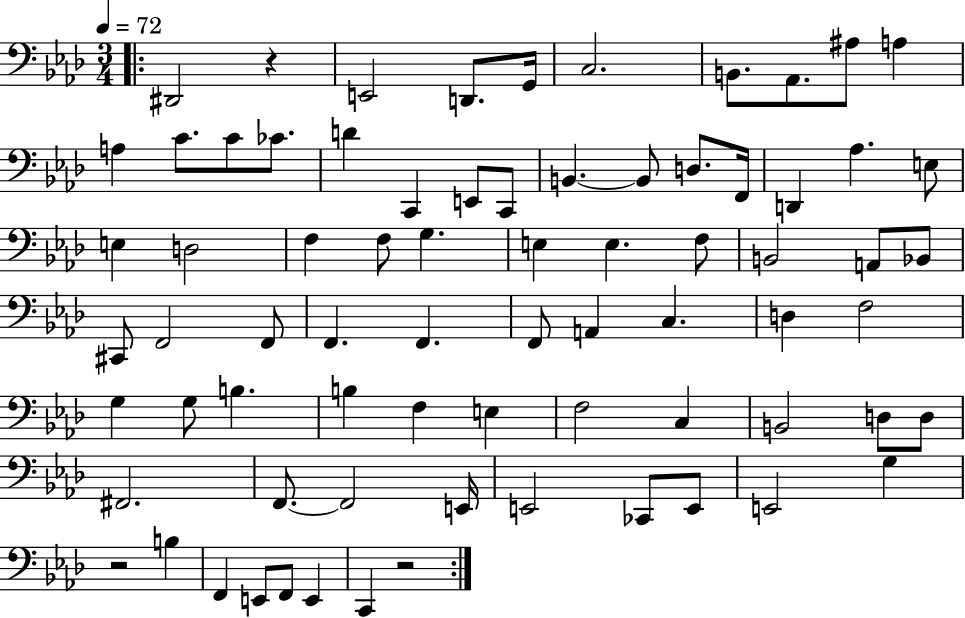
D#2/h R/q E2/h D2/e. G2/s C3/h. B2/e. Ab2/e. A#3/e A3/q A3/q C4/e. C4/e Cb4/e. D4/q C2/q E2/e C2/e B2/q. B2/e D3/e. F2/s D2/q Ab3/q. E3/e E3/q D3/h F3/q F3/e G3/q. E3/q E3/q. F3/e B2/h A2/e Bb2/e C#2/e F2/h F2/e F2/q. F2/q. F2/e A2/q C3/q. D3/q F3/h G3/q G3/e B3/q. B3/q F3/q E3/q F3/h C3/q B2/h D3/e D3/e F#2/h. F2/e. F2/h E2/s E2/h Cb2/e E2/e E2/h G3/q R/h B3/q F2/q E2/e F2/e E2/q C2/q R/h